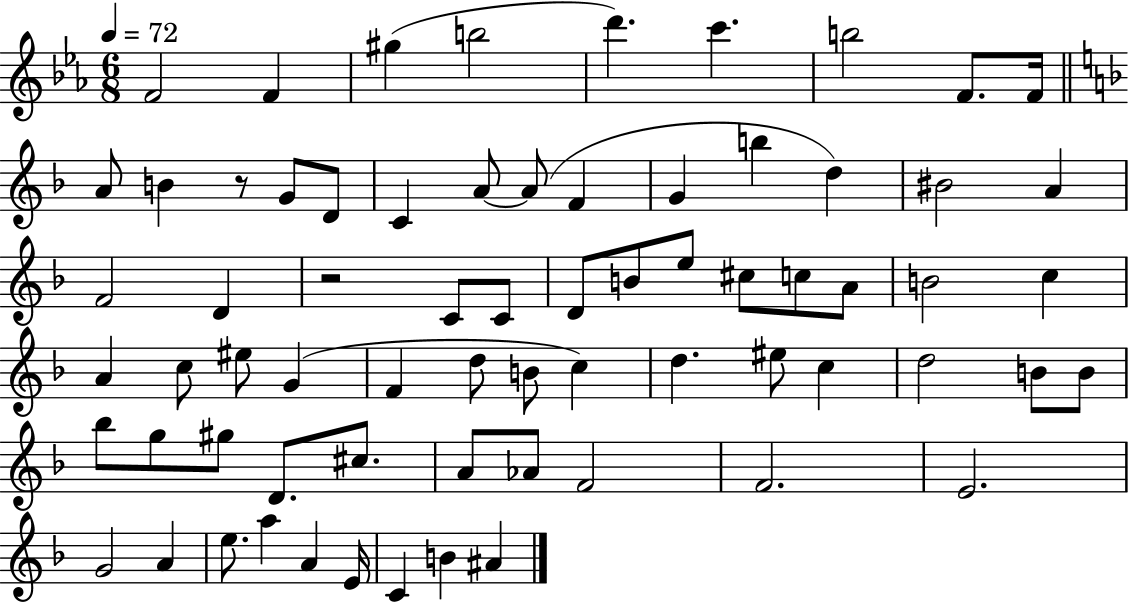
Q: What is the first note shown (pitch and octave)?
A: F4